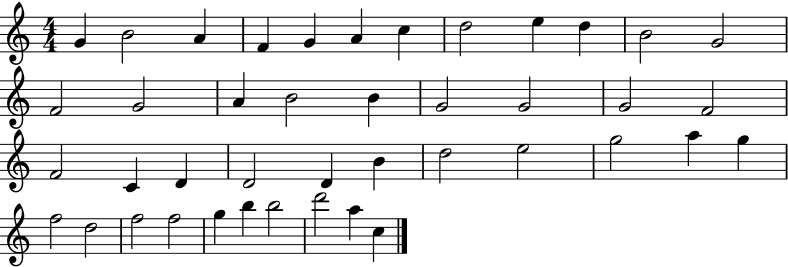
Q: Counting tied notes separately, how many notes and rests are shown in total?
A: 42